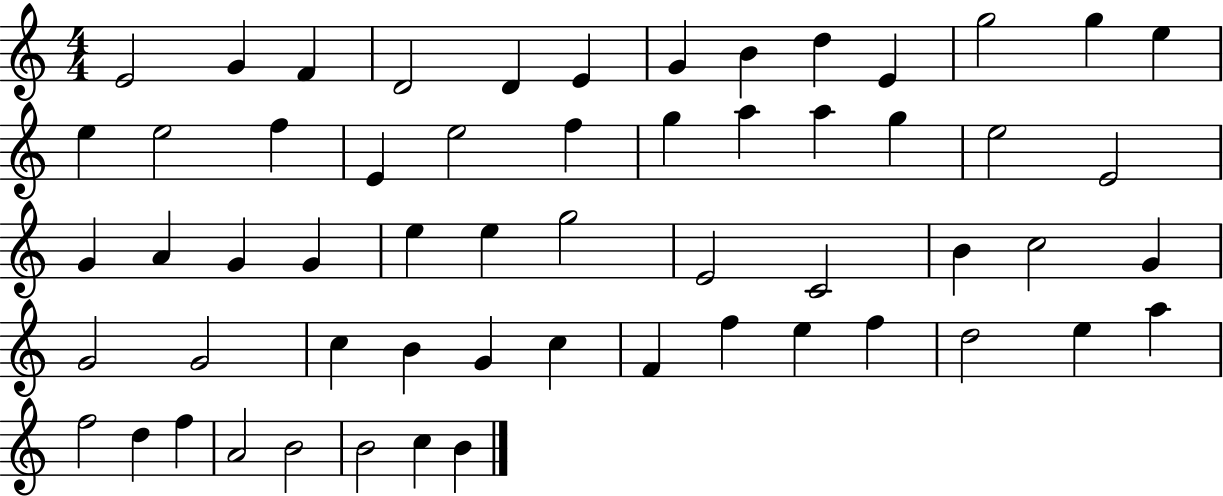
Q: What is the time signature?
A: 4/4